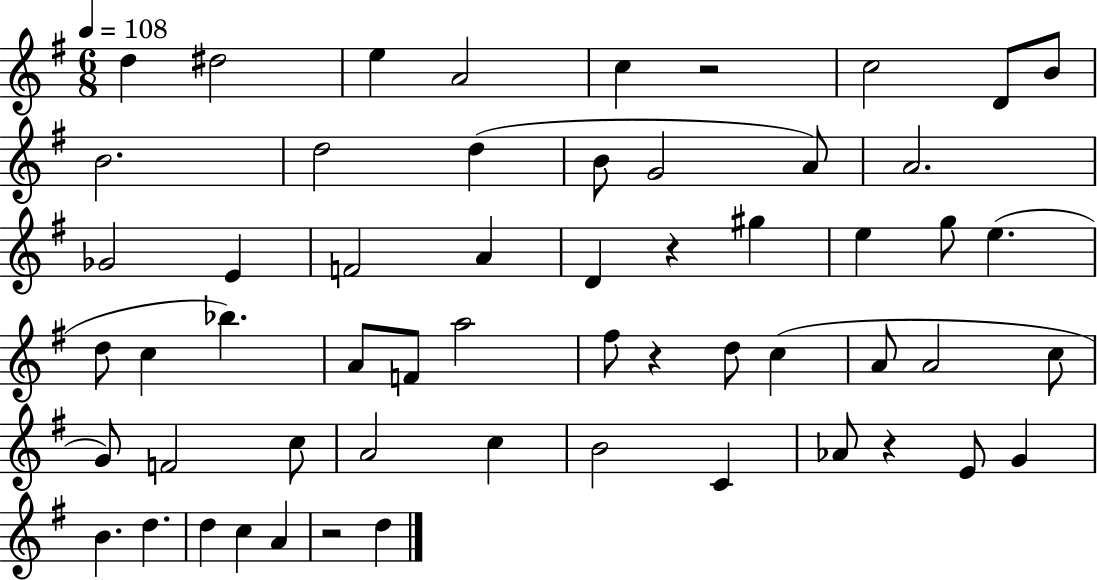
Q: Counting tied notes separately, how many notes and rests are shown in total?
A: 57